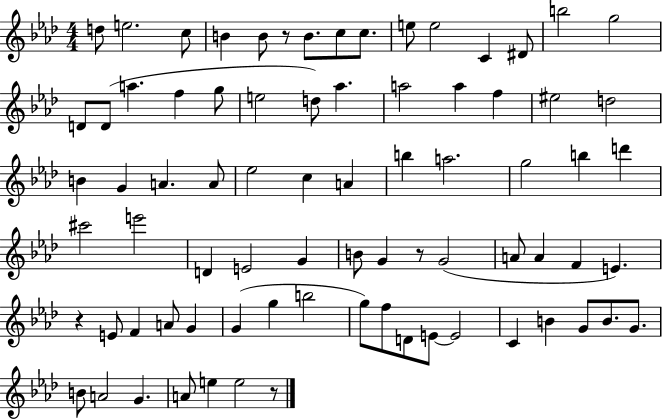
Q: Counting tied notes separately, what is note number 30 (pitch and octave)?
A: A4